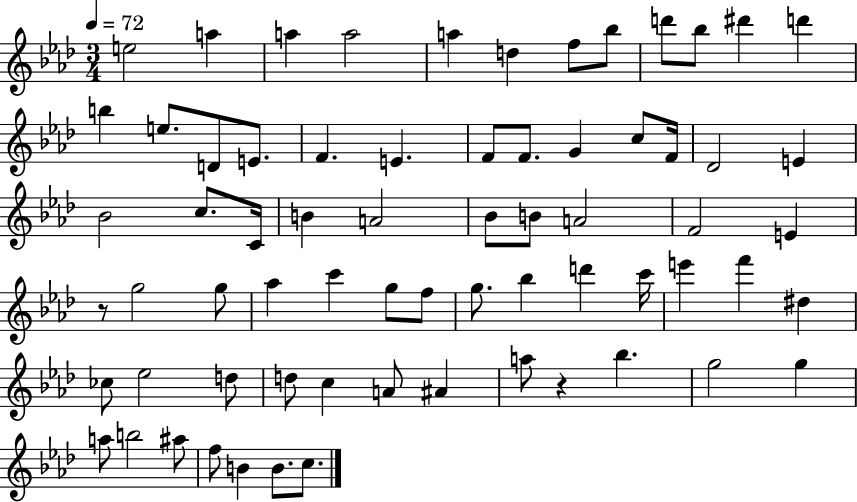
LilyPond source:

{
  \clef treble
  \numericTimeSignature
  \time 3/4
  \key aes \major
  \tempo 4 = 72
  e''2 a''4 | a''4 a''2 | a''4 d''4 f''8 bes''8 | d'''8 bes''8 dis'''4 d'''4 | \break b''4 e''8. d'8 e'8. | f'4. e'4. | f'8 f'8. g'4 c''8 f'16 | des'2 e'4 | \break bes'2 c''8. c'16 | b'4 a'2 | bes'8 b'8 a'2 | f'2 e'4 | \break r8 g''2 g''8 | aes''4 c'''4 g''8 f''8 | g''8. bes''4 d'''4 c'''16 | e'''4 f'''4 dis''4 | \break ces''8 ees''2 d''8 | d''8 c''4 a'8 ais'4 | a''8 r4 bes''4. | g''2 g''4 | \break a''8 b''2 ais''8 | f''8 b'4 b'8. c''8. | \bar "|."
}